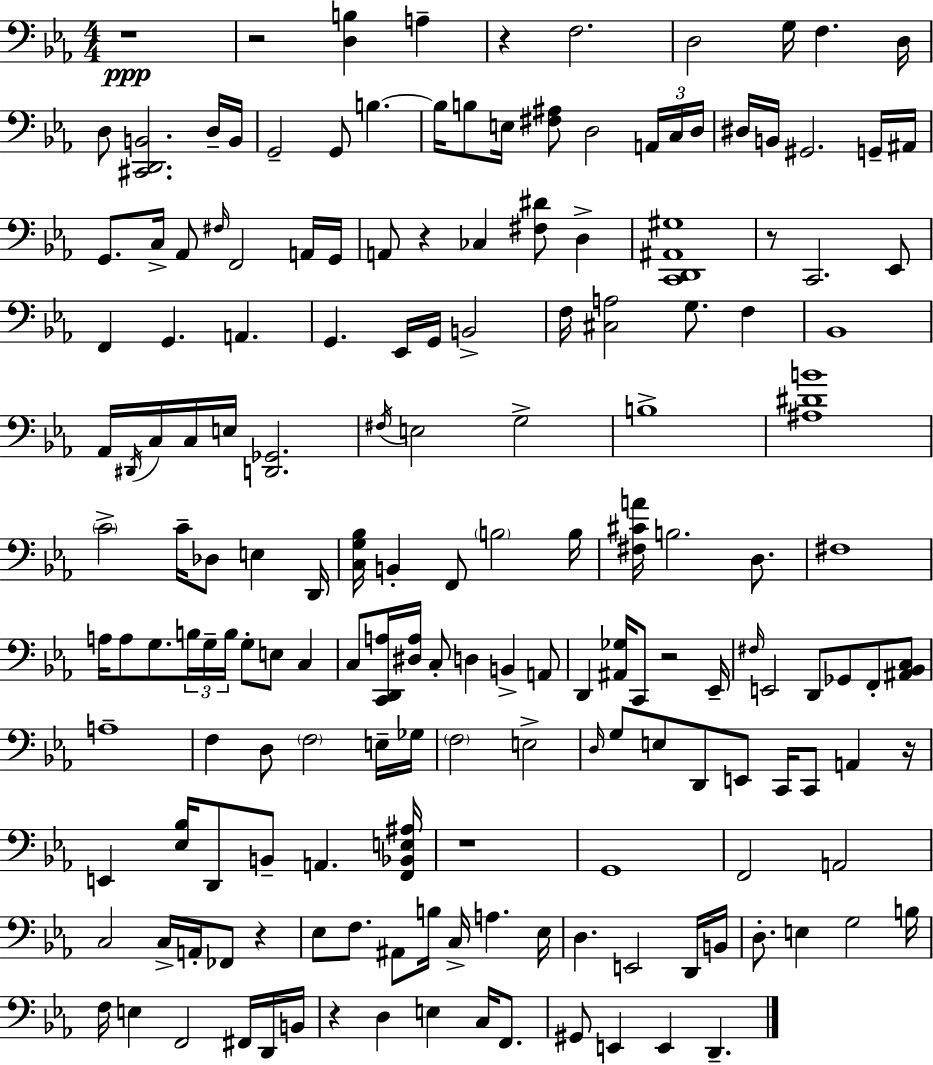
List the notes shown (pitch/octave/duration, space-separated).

R/w R/h [D3,B3]/q A3/q R/q F3/h. D3/h G3/s F3/q. D3/s D3/e [C#2,D2,B2]/h. D3/s B2/s G2/h G2/e B3/q. B3/s B3/e E3/s [F#3,A#3]/e D3/h 3(A2/s C3/s D3/s) D#3/s B2/s G#2/h. G2/s A#2/s G2/e. C3/s Ab2/e {F#3/s} F2/h A2/s G2/s A2/e R/q Cb3/q [F#3,D#4]/e D3/q [C2,D2,A#2,G#3]/w R/e C2/h. Eb2/e F2/q G2/q. A2/q. G2/q. Eb2/s G2/s B2/h F3/s [C#3,A3]/h G3/e. F3/q Bb2/w Ab2/s {D#2/s} C3/s C3/s E3/s [D2,Gb2]/h. {F#3/s} E3/h G3/h B3/w [A#3,D#4,B4]/w C4/h C4/s Db3/e E3/q D2/s [C3,G3,Bb3]/s B2/q F2/e B3/h B3/s [F#3,C#4,A4]/s B3/h. D3/e. F#3/w A3/s A3/e G3/e. 3(B3/s G3/s B3/s) G3/e E3/e C3/q C3/e [C2,D2,A3]/s [D#3,A3]/s C3/e D3/q B2/q A2/e D2/q [A#2,Gb3]/s C2/e R/h Eb2/s {F#3/s} E2/h D2/e Gb2/e F2/e [A#2,Bb2,C3]/e A3/w F3/q D3/e F3/h E3/s Gb3/s F3/h E3/h {D3/s} G3/e E3/e D2/e E2/e C2/s C2/e A2/q R/s E2/q [Eb3,Bb3]/s D2/e B2/e A2/q. [F2,Bb2,E3,A#3]/s R/w G2/w F2/h A2/h C3/h C3/s A2/s Fb2/e R/q Eb3/e F3/e. A#2/e B3/s C3/s A3/q. Eb3/s D3/q. E2/h D2/s B2/s D3/e. E3/q G3/h B3/s F3/s E3/q F2/h F#2/s D2/s B2/s R/q D3/q E3/q C3/s F2/e. G#2/e E2/q E2/q D2/q.